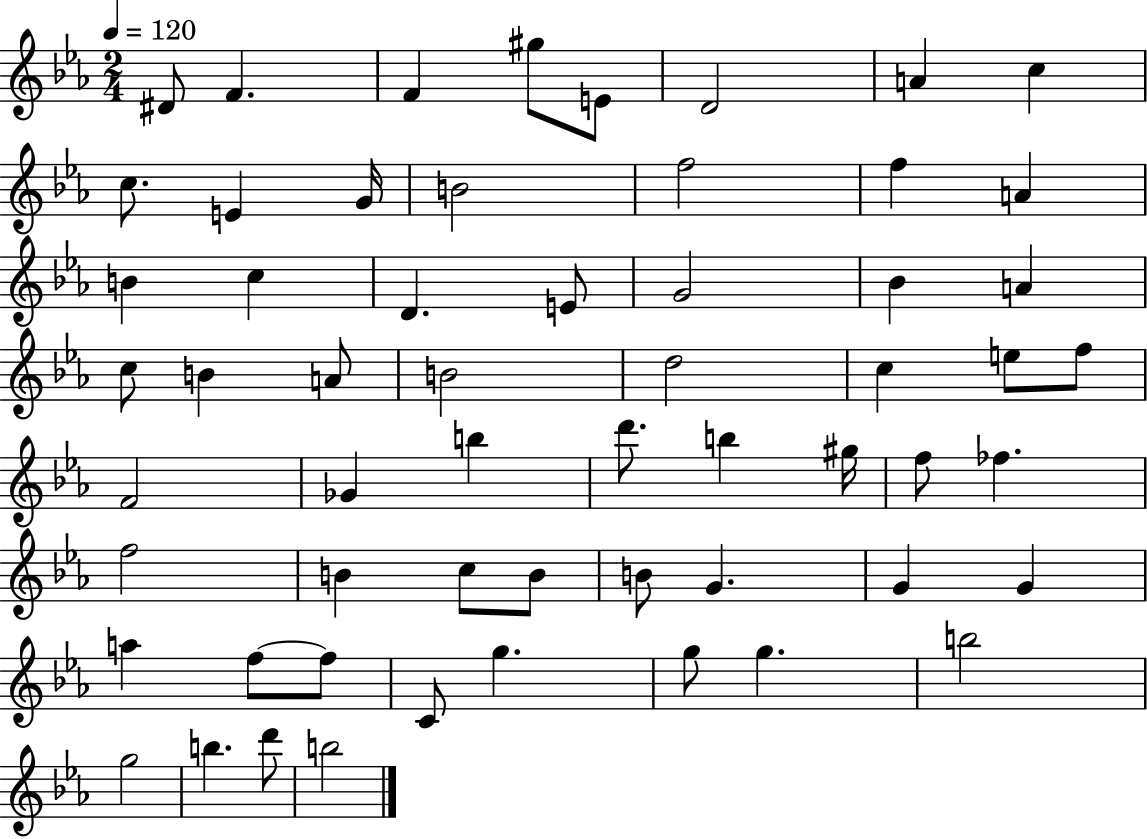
D#4/e F4/q. F4/q G#5/e E4/e D4/h A4/q C5/q C5/e. E4/q G4/s B4/h F5/h F5/q A4/q B4/q C5/q D4/q. E4/e G4/h Bb4/q A4/q C5/e B4/q A4/e B4/h D5/h C5/q E5/e F5/e F4/h Gb4/q B5/q D6/e. B5/q G#5/s F5/e Fb5/q. F5/h B4/q C5/e B4/e B4/e G4/q. G4/q G4/q A5/q F5/e F5/e C4/e G5/q. G5/e G5/q. B5/h G5/h B5/q. D6/e B5/h